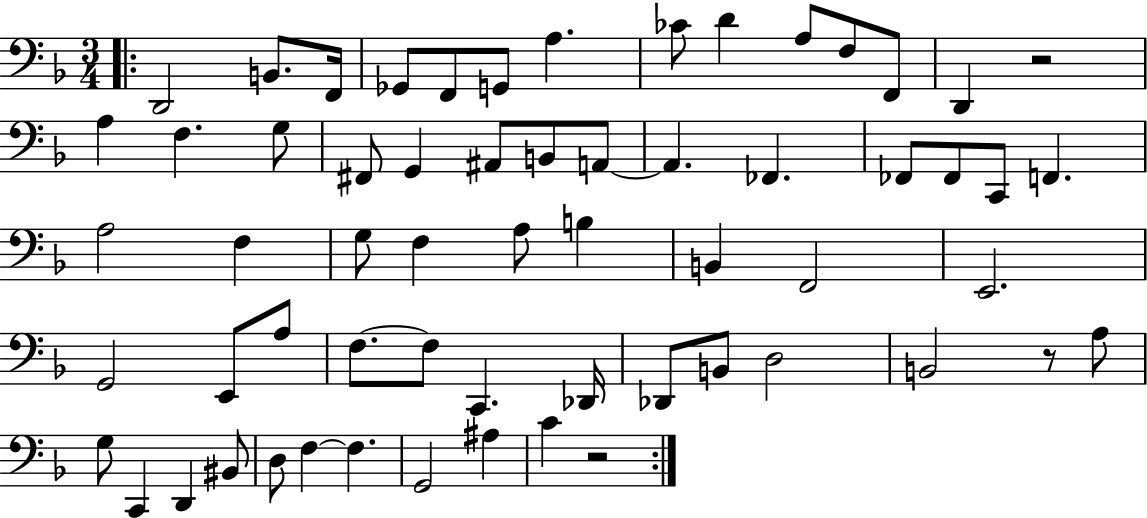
{
  \clef bass
  \numericTimeSignature
  \time 3/4
  \key f \major
  \repeat volta 2 { \bar ".|:" d,2 b,8. f,16 | ges,8 f,8 g,8 a4. | ces'8 d'4 a8 f8 f,8 | d,4 r2 | \break a4 f4. g8 | fis,8 g,4 ais,8 b,8 a,8~ | a,4. fes,4. | fes,8 fes,8 c,8 f,4. | \break a2 f4 | g8 f4 a8 b4 | b,4 f,2 | e,2. | \break g,2 e,8 a8 | f8.~ f8 c,4. des,16 | des,8 b,8 d2 | b,2 r8 a8 | \break g8 c,4 d,4 bis,8 | d8 f4~ f4. | g,2 ais4 | c'4 r2 | \break }
}